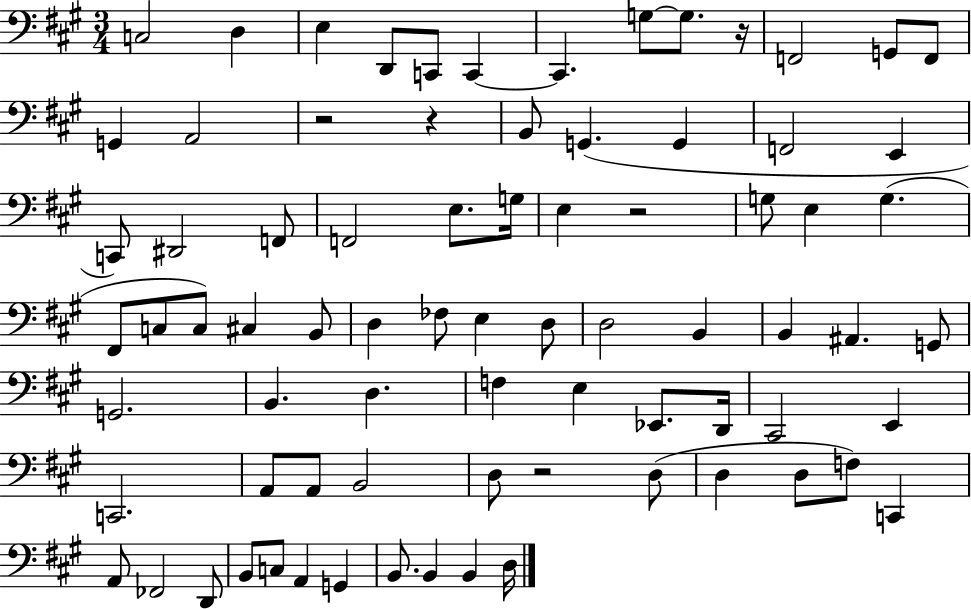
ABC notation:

X:1
T:
M:3/4
L:1/8
K:A clef=bass
=C,4 D,2 | E,2 D,, =C,, =C,,2- | =C,,3 =G,- =G,3/2 z/2 | =F,,4 =G,, =F,, |
=G,,2 A,,4 | z4 z2 | B,, (=G,,3 =G,,2 | =F,,4 E,,2 |
=C,,) ^D,,4 =F,, | =F,,4 E,3/2 =G,/2 | E,2 z4 | =G, E,2 (=G,3 |
F,, =C, =C,) ^C,2 B,, | D,2 _F, E,2 D, | D,4 B,,2 | B,,2 ^A,,3 =G,, |
=G,,6 | B,,3 D,3 | =F,2 E,2 _E,,3/2 D,,/2 | C,,4 E,,2 |
=C,,6 | A,, A,, B,,4 | D, z4 (D, | D,2 D, =F,) =C,,2 |
A,, _F,,4 D,, | B,, =C, A,,2 =G,,2 | B,,3/2 B,,2 B,,2 D,/2 |]